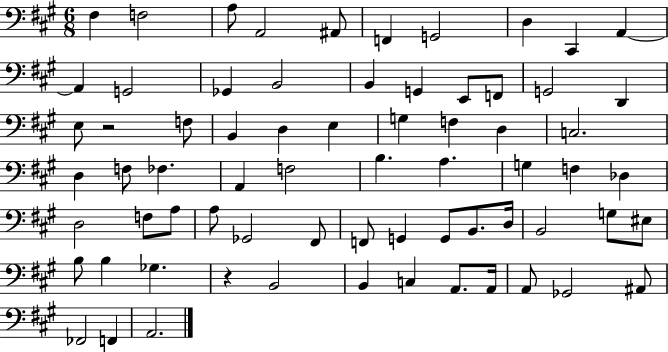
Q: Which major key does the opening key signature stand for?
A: A major